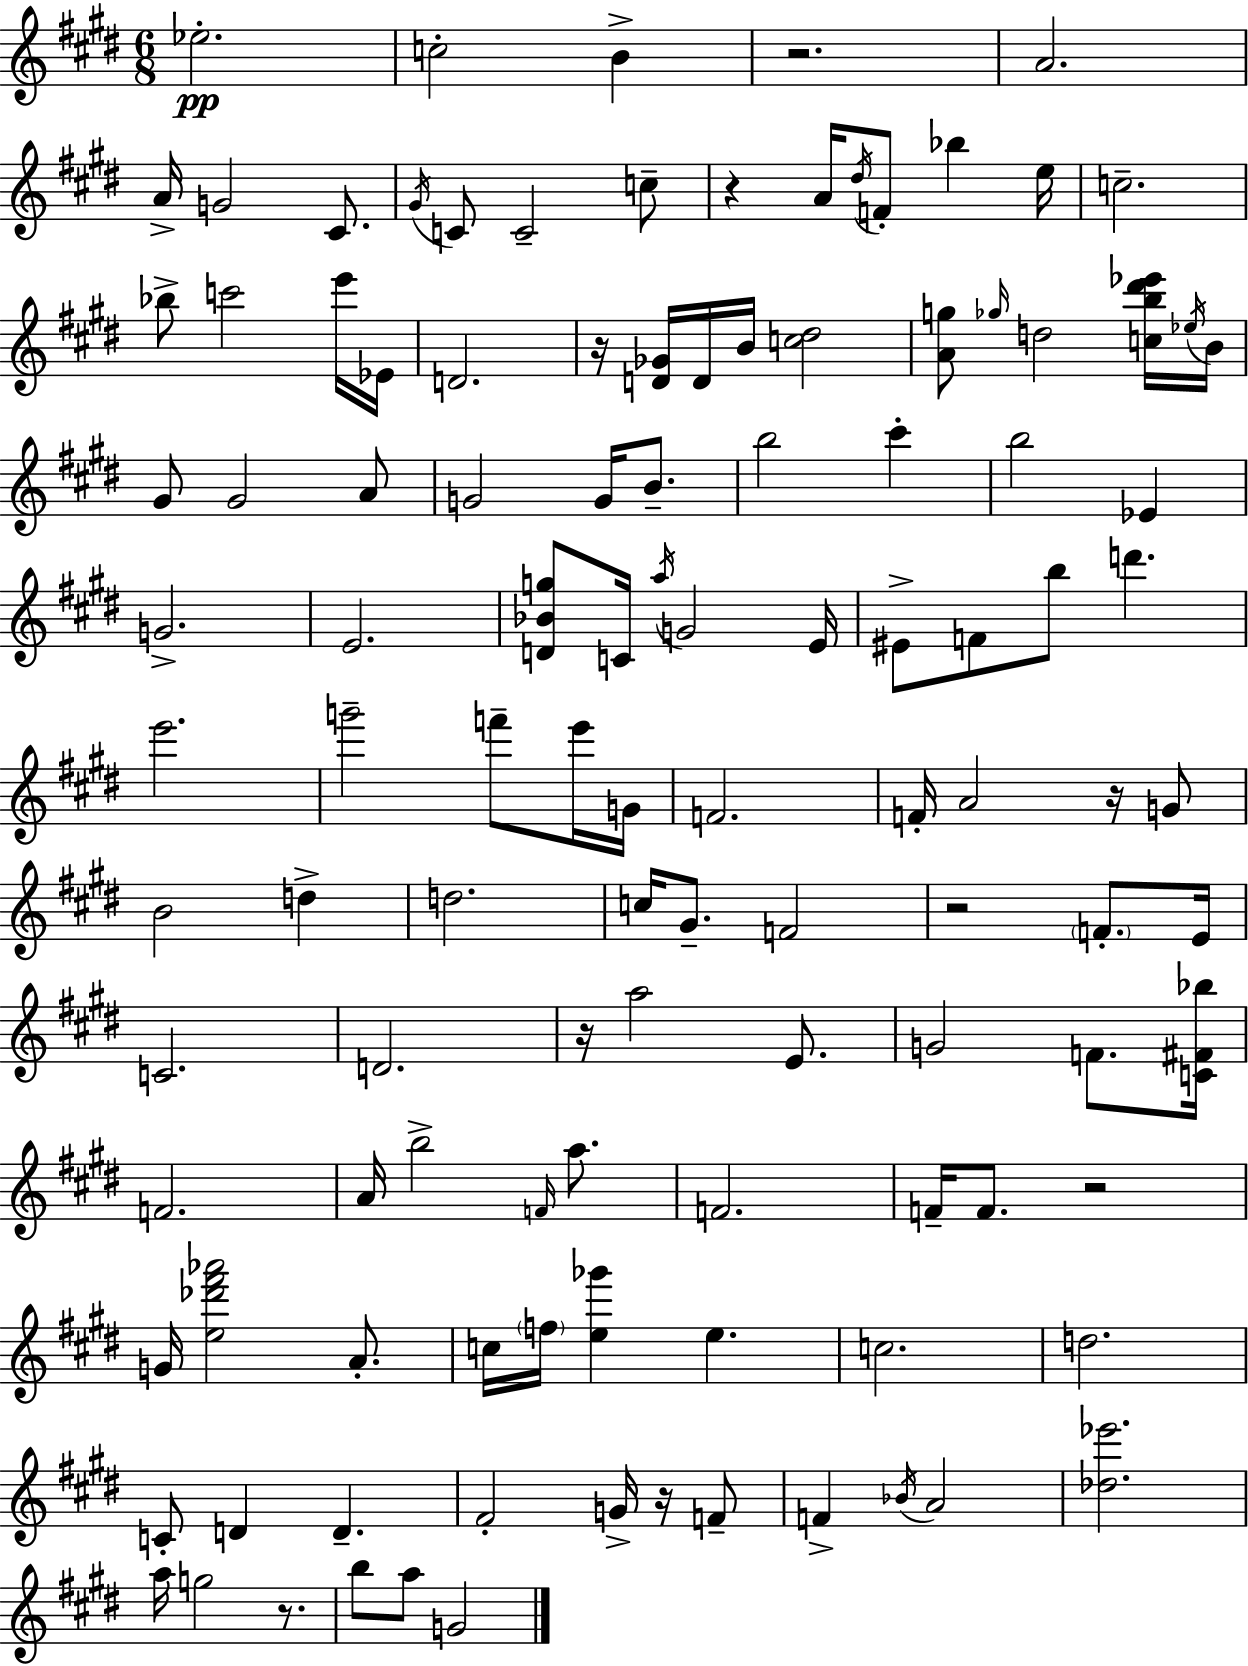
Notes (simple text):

Eb5/h. C5/h B4/q R/h. A4/h. A4/s G4/h C#4/e. {G#4/s} C4/e C4/h C5/e R/q A4/s {D#5/s} F4/e Bb5/q E5/s C5/h. Bb5/e C6/h E6/s Eb4/s D4/h. R/s [D4,Gb4]/s D4/s B4/s [C5,D#5]/h [A4,G5]/e {Gb5/s} D5/h [C5,B5,D#6,Eb6]/s {Eb5/s} B4/s G#4/e G#4/h A4/e G4/h G4/s B4/e. B5/h C#6/q B5/h Eb4/q G4/h. E4/h. [D4,Bb4,G5]/e C4/s {A5/s} G4/h E4/s E#4/e F4/e B5/e D6/q. E6/h. G6/h F6/e E6/s G4/s F4/h. F4/s A4/h R/s G4/e B4/h D5/q D5/h. C5/s G#4/e. F4/h R/h F4/e. E4/s C4/h. D4/h. R/s A5/h E4/e. G4/h F4/e. [C4,F#4,Bb5]/s F4/h. A4/s B5/h {F4/s} A5/e. F4/h. F4/s F4/e. R/h G4/s [E5,Db6,F#6,Ab6]/h A4/e. C5/s F5/s [E5,Gb6]/q E5/q. C5/h. D5/h. C4/e D4/q D4/q. F#4/h G4/s R/s F4/e F4/q {Bb4/s} A4/h [Db5,Eb6]/h. A5/s G5/h R/e. B5/e A5/e G4/h